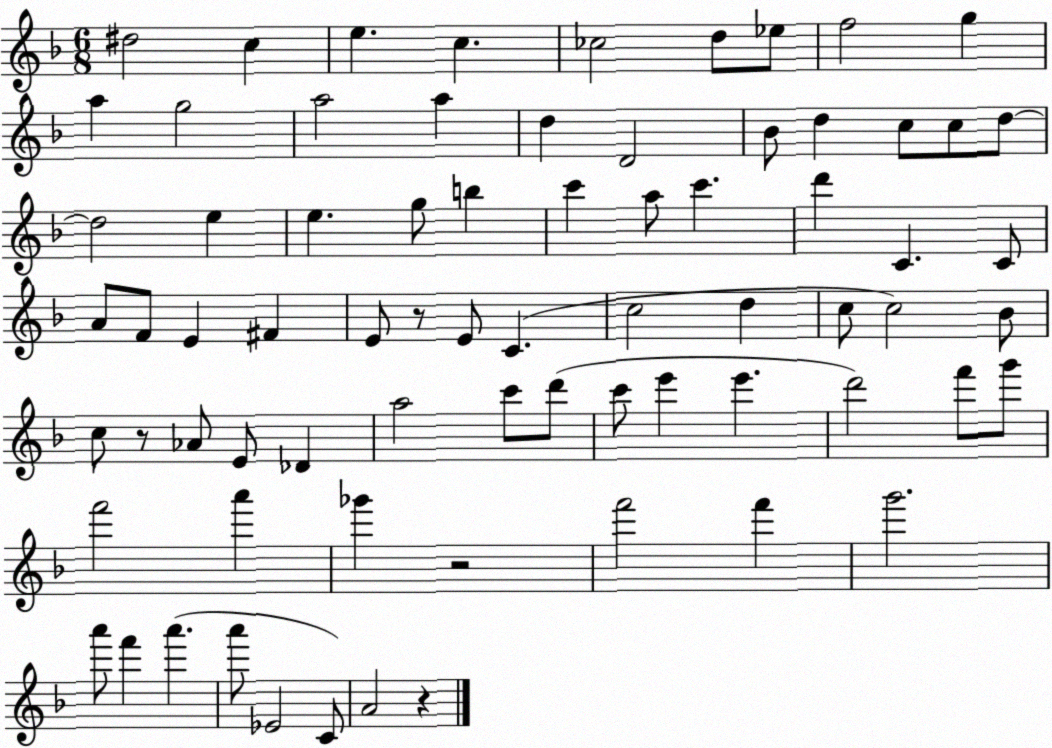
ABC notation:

X:1
T:
M:6/8
L:1/8
K:F
^d4 c2 | e3 c3 | _c4 d _e | f4 g2 |
a2 g4 | a4 a2 | d2 D4 | B d2 c c d- |
d4 e2 | e3 g =b2 | c'2 a c'3 | d'2 C3 C |
A F E2 ^F2 | E z E (C3 | c4 d2 | c c4) B |
c z _A E _D2 | a4 c' (d' | c' e'2 e'3 | d'4) f' g' |
f'4 a'2 | _g'2 z4 | f'4 f'2 | g'6 |
a' f'2 (a'3 | a' _E4 C) | A4 z2 |]